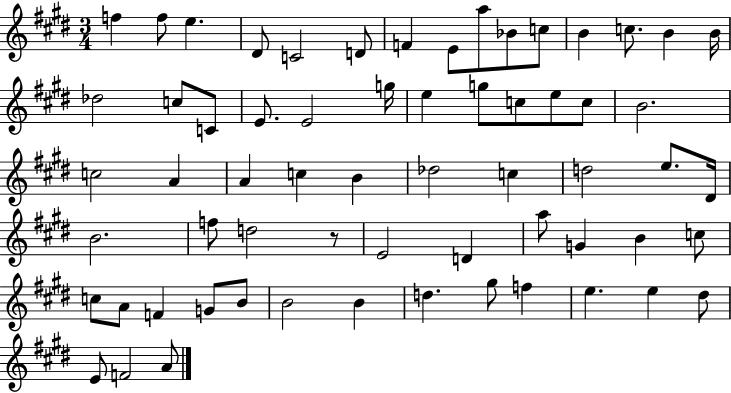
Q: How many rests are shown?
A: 1